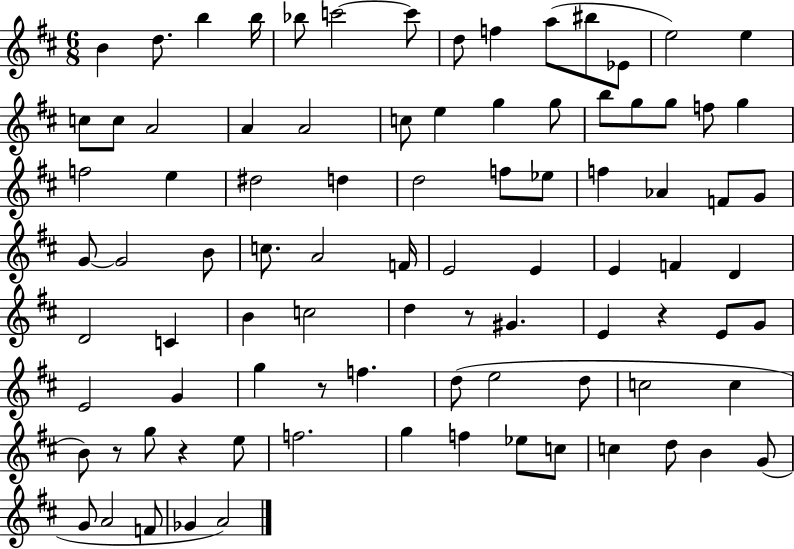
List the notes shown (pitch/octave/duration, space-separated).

B4/q D5/e. B5/q B5/s Bb5/e C6/h C6/e D5/e F5/q A5/e B#5/e Eb4/e E5/h E5/q C5/e C5/e A4/h A4/q A4/h C5/e E5/q G5/q G5/e B5/e G5/e G5/e F5/e G5/q F5/h E5/q D#5/h D5/q D5/h F5/e Eb5/e F5/q Ab4/q F4/e G4/e G4/e G4/h B4/e C5/e. A4/h F4/s E4/h E4/q E4/q F4/q D4/q D4/h C4/q B4/q C5/h D5/q R/e G#4/q. E4/q R/q E4/e G4/e E4/h G4/q G5/q R/e F5/q. D5/e E5/h D5/e C5/h C5/q B4/e R/e G5/e R/q E5/e F5/h. G5/q F5/q Eb5/e C5/e C5/q D5/e B4/q G4/e G4/e A4/h F4/e Gb4/q A4/h